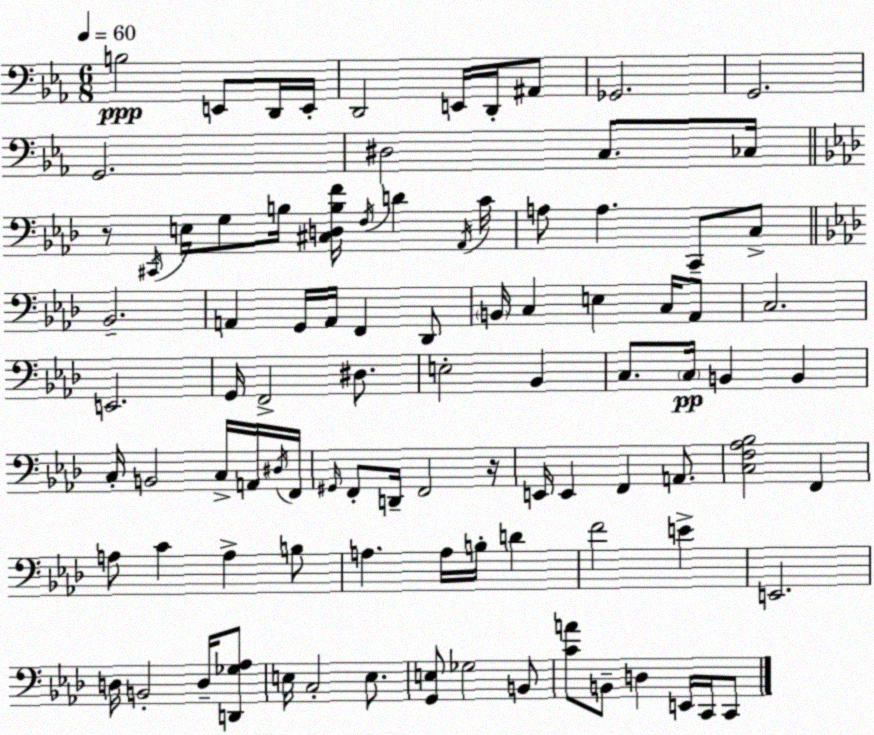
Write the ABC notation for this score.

X:1
T:
M:6/8
L:1/8
Q:1/4=60
K:Eb clef=bass
!ppp!=B,4 =E,, D,,/2 .=E,,/2 | D,,4 =E,,/2 .D,,/2 ^A,, | _G,,6 | G,,6 |
G,,6 | ^D,4 C,3/2 _C,/2 ||
K:Ab clef=bass
z {/^C,,/2} =E,/2 G, =B,/2 [^C,=D,=B,F]/2 {/F,/2} =D2 {/A,,/2} =C/2 | =A, =A,3 !tenuto!C,, !accent!C, ||
K:Ab clef=bass
!tenuto!B,,6 | =A,,2 G,,/2 =A,,/2 F,,2 D,, | =B,,/2 C,2 =E,2 C,/2 A,, | C,6 |
=E,,6 | G,,/2 !accent!F,,4 ^D,3/2 | .=E,4 B,,2 | C,3/2 !pp!C,/2 =B,,2 =B,,2 |
.C,/2 =B,,4 !accent!C,/2 =A,,/2 {/^D,/2} F,,/2 | {^G,,/2} .F,, !tenuto!=D,,/2 F,,4 z/2 | =E,,/2 =E,,2 F,,2 =A,,3/2 | [C,F,A,B,]4 F,,2 |
=A, C2 !accent!=A,2 =B, | =A,3 =A,/2 .=B,/2 =D2 | F4 !accent!=E2 | =E,,6 |
=D,/2 .=B,,4 !tenuto!=D,/2 [=D,,_G,A,] | =E,/2 .C,4 =E,3/2 | [G,,=E,] _G,4 =B,, | [C=A] !tenuto!=B,, =D,2 =E,,/2 C,,/2 C,, |]